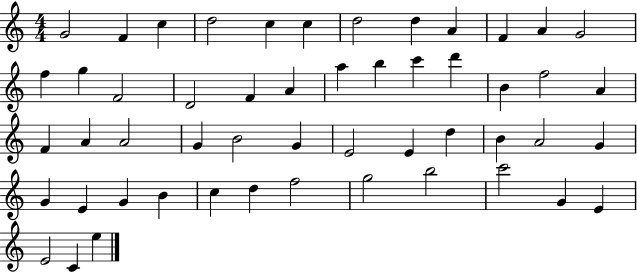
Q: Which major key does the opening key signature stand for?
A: C major